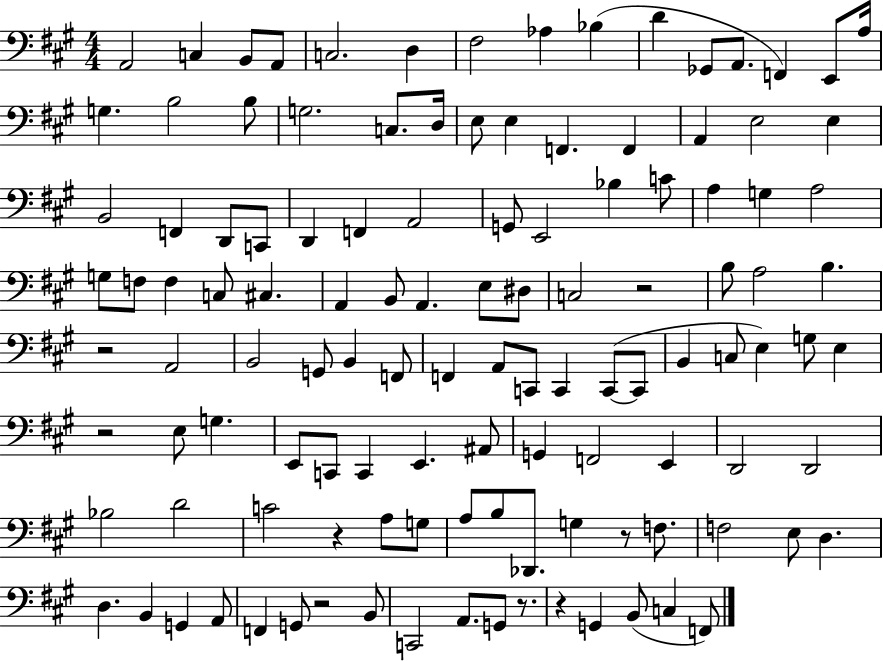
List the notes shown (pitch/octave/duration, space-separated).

A2/h C3/q B2/e A2/e C3/h. D3/q F#3/h Ab3/q Bb3/q D4/q Gb2/e A2/e. F2/q E2/e A3/s G3/q. B3/h B3/e G3/h. C3/e. D3/s E3/e E3/q F2/q. F2/q A2/q E3/h E3/q B2/h F2/q D2/e C2/e D2/q F2/q A2/h G2/e E2/h Bb3/q C4/e A3/q G3/q A3/h G3/e F3/e F3/q C3/e C#3/q. A2/q B2/e A2/q. E3/e D#3/e C3/h R/h B3/e A3/h B3/q. R/h A2/h B2/h G2/e B2/q F2/e F2/q A2/e C2/e C2/q C2/e C2/e B2/q C3/e E3/q G3/e E3/q R/h E3/e G3/q. E2/e C2/e C2/q E2/q. A#2/e G2/q F2/h E2/q D2/h D2/h Bb3/h D4/h C4/h R/q A3/e G3/e A3/e B3/e Db2/e. G3/q R/e F3/e. F3/h E3/e D3/q. D3/q. B2/q G2/q A2/e F2/q G2/e R/h B2/e C2/h A2/e. G2/e R/e. R/q G2/q B2/e C3/q F2/e